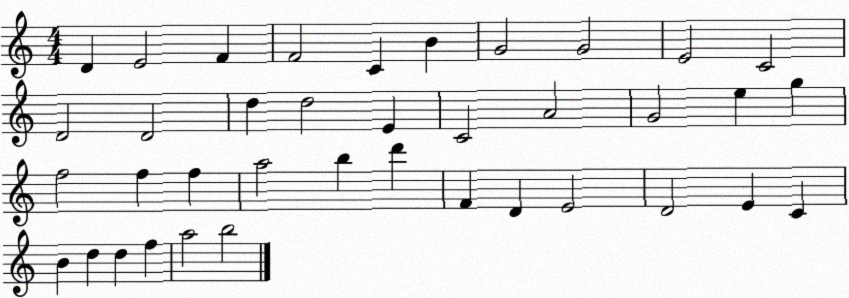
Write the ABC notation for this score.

X:1
T:
M:4/4
L:1/8
K:C
D2 E4 F2 | F4 C2 B2 | G4 G4 | E4 C4 |
D4 D4 | d2 d4 E2 | C4 A4 | G4 e2 g2 |
f4 f2 f2 | a4 b2 d'2 | F2 D2 E4 | D4 E2 C2 |
B2 d2 d2 f2 | a4 b4 |]